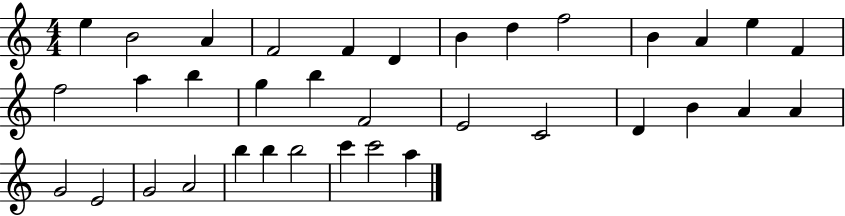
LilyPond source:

{
  \clef treble
  \numericTimeSignature
  \time 4/4
  \key c \major
  e''4 b'2 a'4 | f'2 f'4 d'4 | b'4 d''4 f''2 | b'4 a'4 e''4 f'4 | \break f''2 a''4 b''4 | g''4 b''4 f'2 | e'2 c'2 | d'4 b'4 a'4 a'4 | \break g'2 e'2 | g'2 a'2 | b''4 b''4 b''2 | c'''4 c'''2 a''4 | \break \bar "|."
}